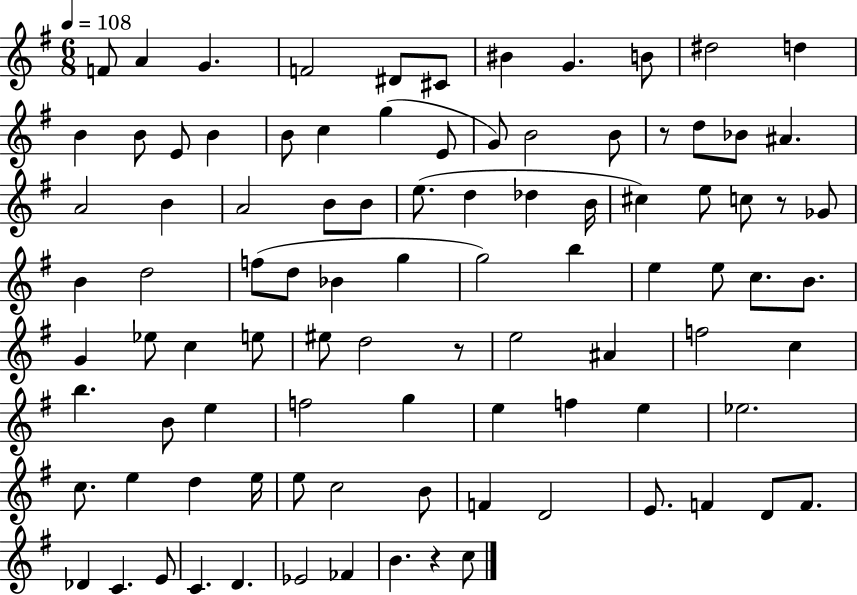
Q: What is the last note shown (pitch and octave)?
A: C5